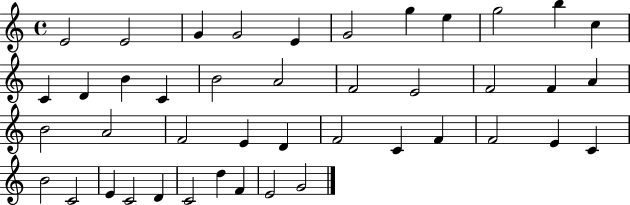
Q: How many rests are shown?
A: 0